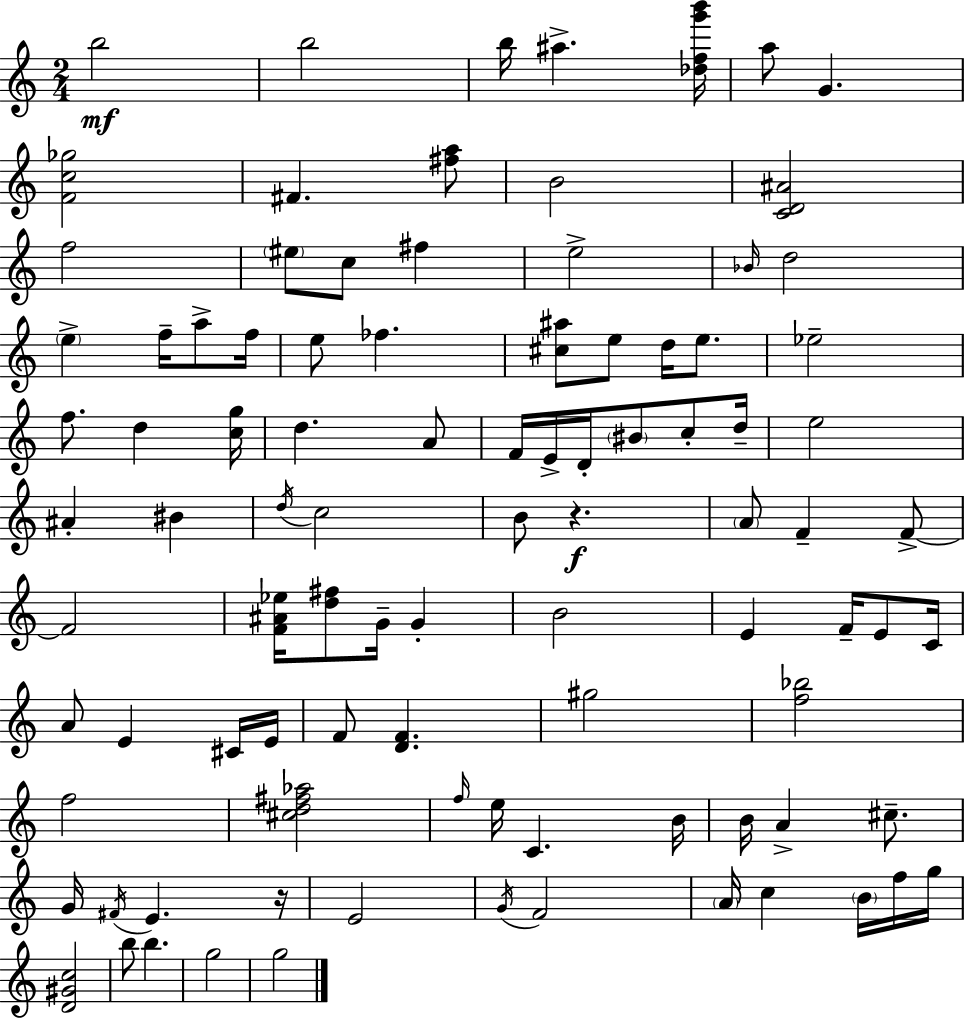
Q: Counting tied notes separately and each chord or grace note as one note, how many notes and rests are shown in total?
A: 95